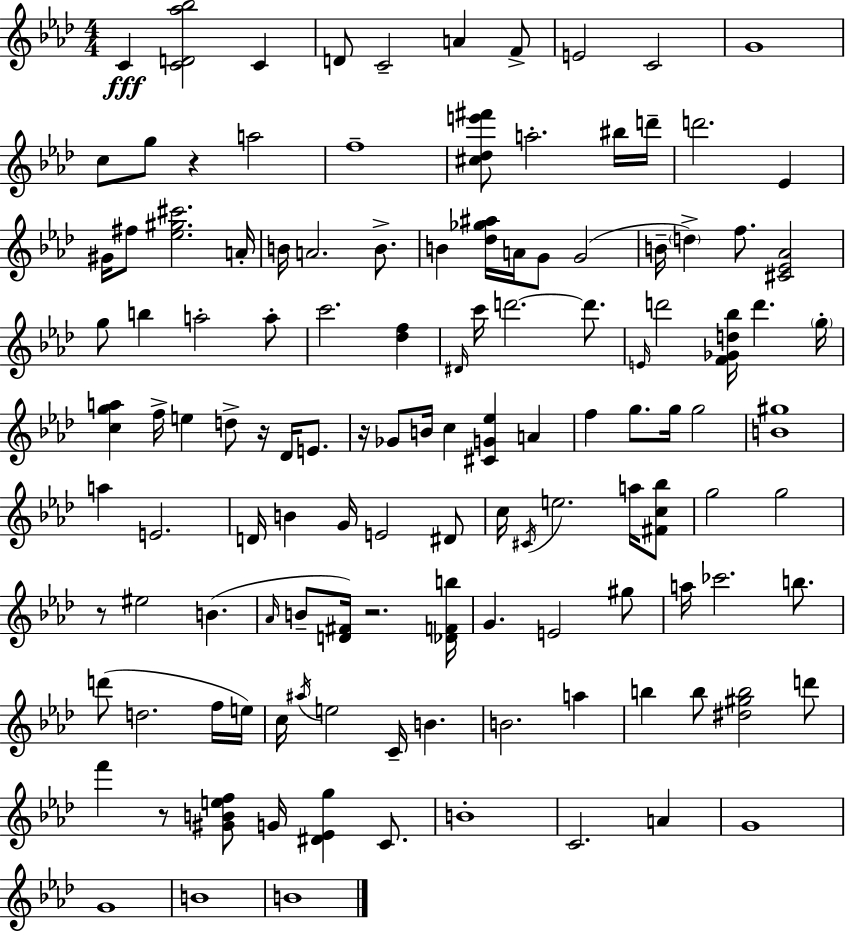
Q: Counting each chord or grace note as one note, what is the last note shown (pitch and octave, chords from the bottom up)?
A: B4